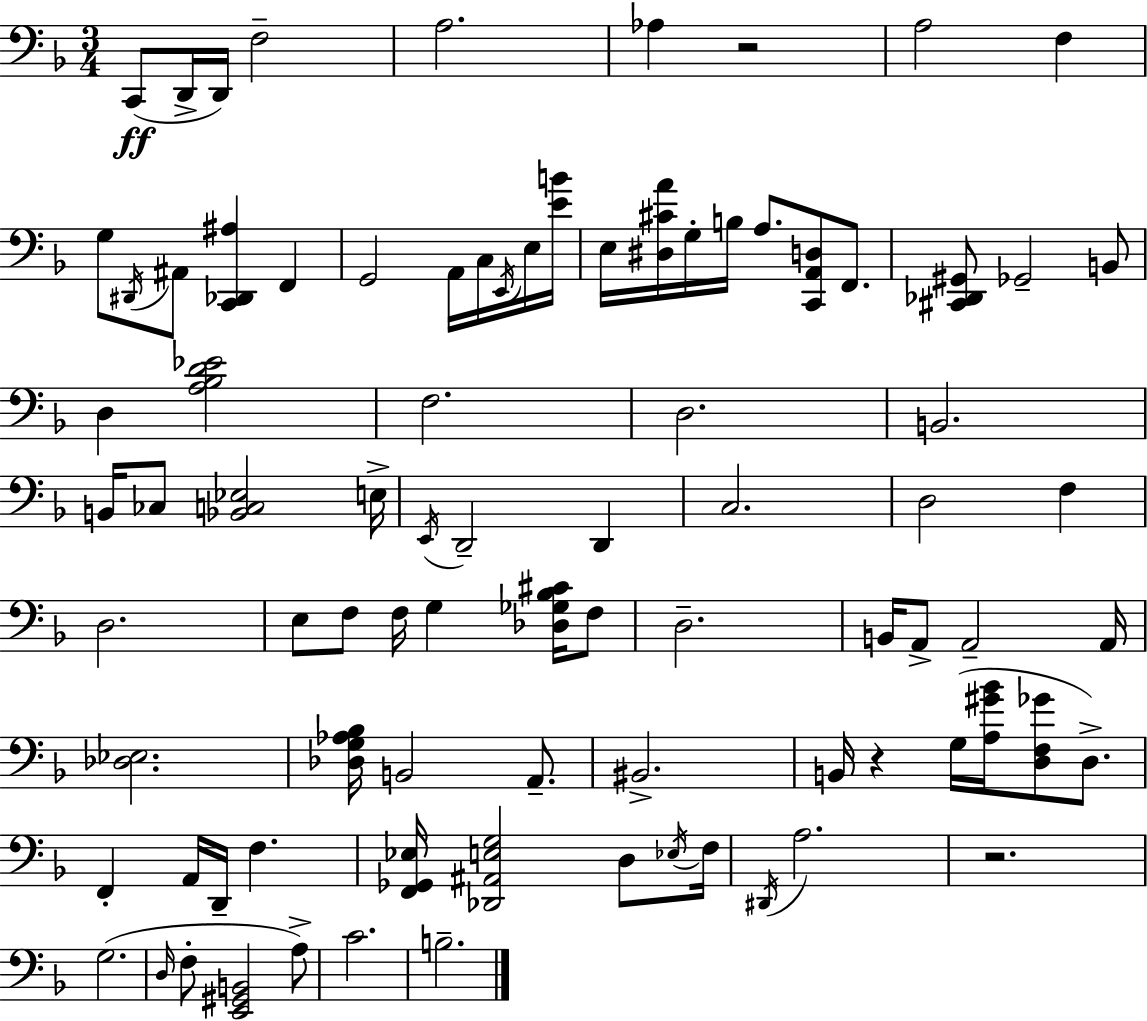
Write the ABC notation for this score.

X:1
T:
M:3/4
L:1/8
K:Dm clef=bass
(!ff!C,, !accent!D,,/2 D,,/2) !tenuto!F,4 | A,6 | _A,2 z4 | A,4 F,2 |
G, {/^D,,/2} ^A,, [C,,_D,,^A,]2 F,,2 | G,,4 A,,/2 C,/2 {/E,,/2} E,/2 [E=B]/2 | E,/2 [^D,^CA]/2 .G,/2 =B,/2 A,3/2 [=C,,A,,=D,] F,,3/2 | [^C,,_D,,^G,,] !tenuto!_G,,4 =B,, |
D,2 [A,B,D_E]4 | F,6 | D,6 | =B,,6 |
=B,,/2 _C, [_B,,=C,_E,]4 !accent!=E,/2 | {/E,,/2} !tenuto!D,,4 D,,2 | C,6 | D,4 F,2 |
D,6 | E, F, F,/2 G,2 [_D,_G,B,^C]/2 F, | !tenuto!D,6 | =B,,/2 !accent!A,, !tenuto!A,,4 A,,/2 |
[_D,_E,]6 | [_D,G,_A,B,]/2 =B,,4 !tenuto!=A,,3/2 | !accent!^B,,6 | =B,,/2 z2 (G,/2 [A,^G_B]/2 [D,F,_G] !accent!D,3/2) |
.F,,2 A,,/2 !tenuto!D,,/2 F,3 | [F,,_G,,_E,]/2 [_D,,^A,,=E,=G,]4 =D, {/_E,/2} F,/2 | {/^D,,/2} A,6 | z6 |
(G,6 | {D,/2} .F, [E,,^G,,=B,,]4 !accent!A,) | C6 | !tenuto!=B,6 |]